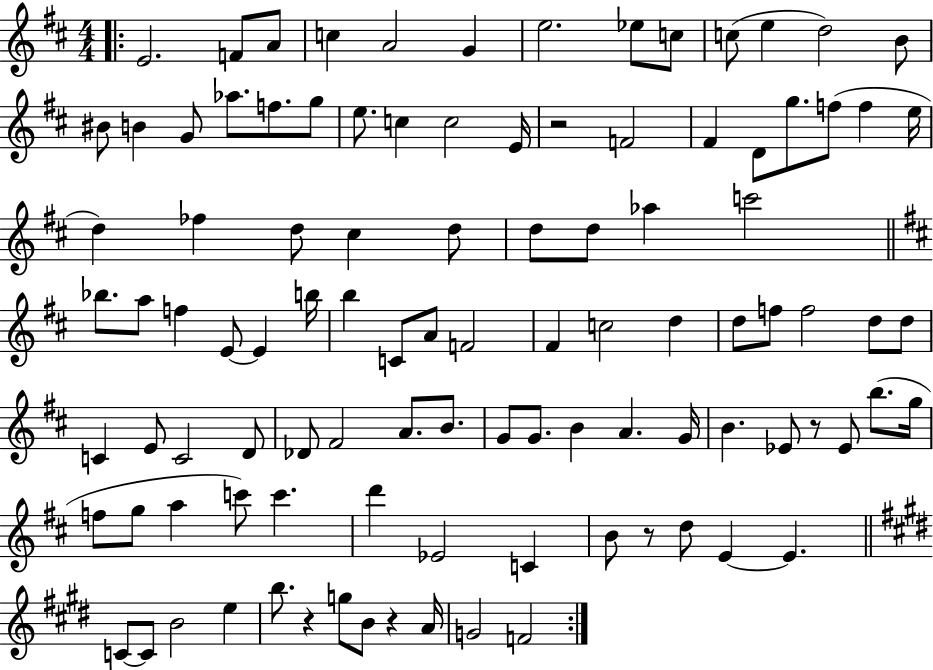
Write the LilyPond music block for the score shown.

{
  \clef treble
  \numericTimeSignature
  \time 4/4
  \key d \major
  \repeat volta 2 { \bar ".|:" e'2. f'8 a'8 | c''4 a'2 g'4 | e''2. ees''8 c''8 | c''8( e''4 d''2) b'8 | \break bis'8 b'4 g'8 aes''8. f''8. g''8 | e''8. c''4 c''2 e'16 | r2 f'2 | fis'4 d'8 g''8. f''8( f''4 e''16 | \break d''4) fes''4 d''8 cis''4 d''8 | d''8 d''8 aes''4 c'''2 | \bar "||" \break \key d \major bes''8. a''8 f''4 e'8~ e'4 b''16 | b''4 c'8 a'8 f'2 | fis'4 c''2 d''4 | d''8 f''8 f''2 d''8 d''8 | \break c'4 e'8 c'2 d'8 | des'8 fis'2 a'8. b'8. | g'8 g'8. b'4 a'4. g'16 | b'4. ees'8 r8 ees'8 b''8.( g''16 | \break f''8 g''8 a''4 c'''8) c'''4. | d'''4 ees'2 c'4 | b'8 r8 d''8 e'4~ e'4. | \bar "||" \break \key e \major c'8~ c'8 b'2 e''4 | b''8. r4 g''8 b'8 r4 a'16 | g'2 f'2 | }
}